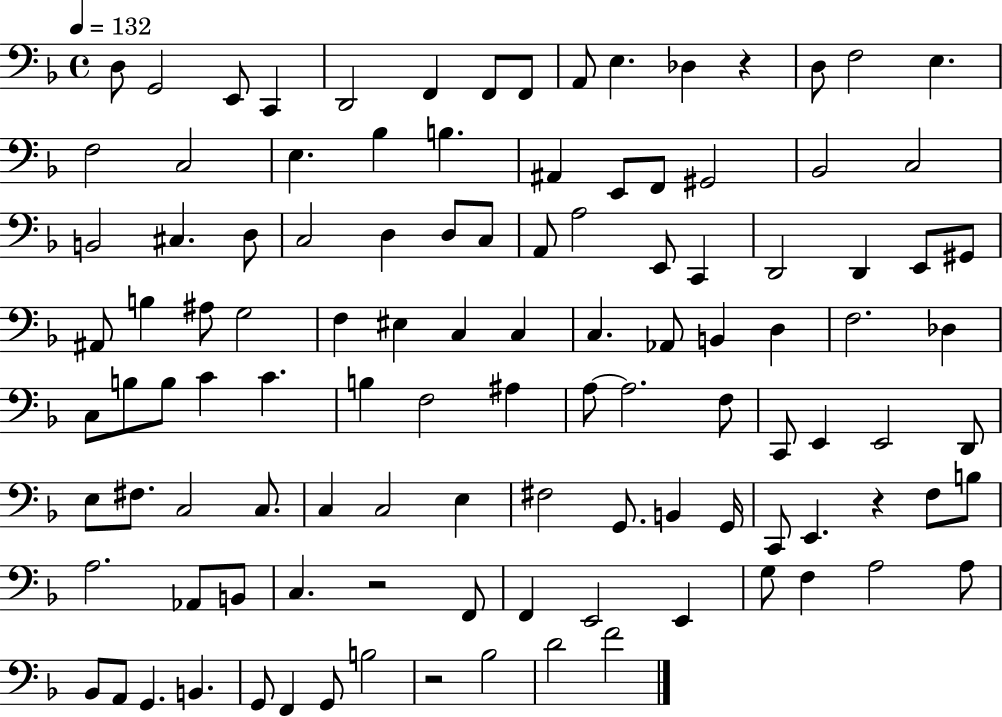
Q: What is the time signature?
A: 4/4